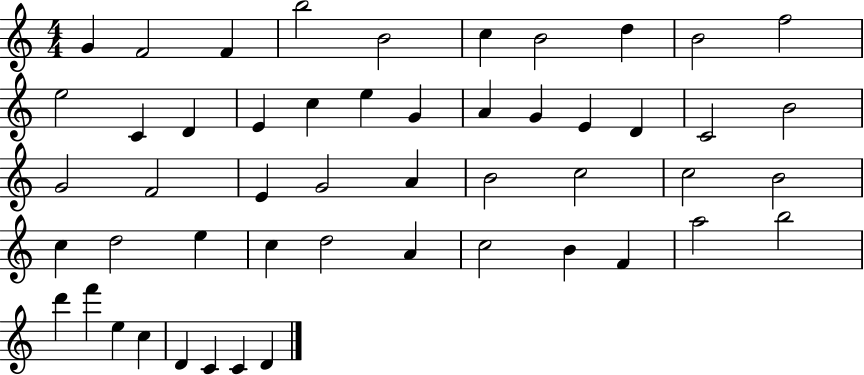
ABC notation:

X:1
T:
M:4/4
L:1/8
K:C
G2 F4 F2 | b4 B4 | c2 B4 d2 | B4 f4 |
e4 C2 D2 | E2 c2 e2 G2 | A2 G2 E2 D2 | C4 B4 |
G4 F4 | E2 G4 A2 | B4 c4 | c4 B4 |
c2 d4 e2 | c2 d4 A2 | c4 B2 F2 | a4 b4 |
d'2 f'2 e2 c2 | D2 C2 C2 D2 |]